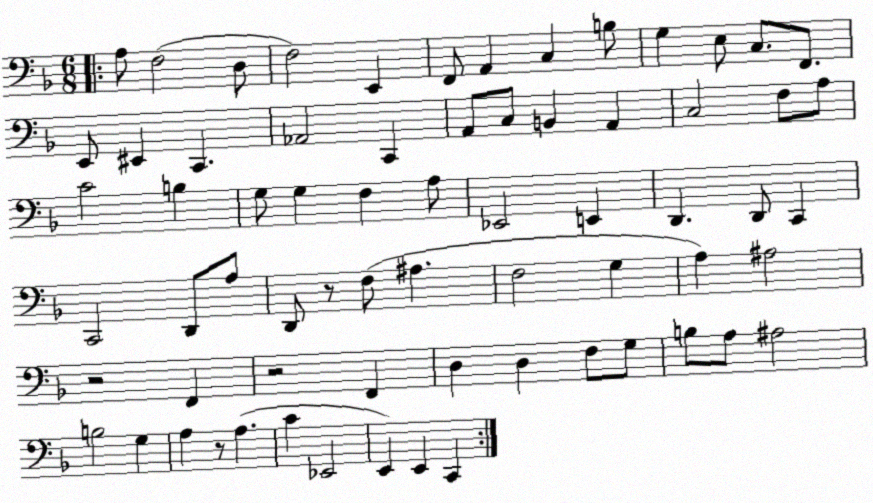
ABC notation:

X:1
T:
M:6/8
L:1/8
K:F clef=bass
|: A, (F,4 D, | F,4) E,,2 | F,, A,,2 C,2 =B, | G,2 E, C,3/2 F,,3/2 |
E,, ^E,,2 C,,3 | _A,,4 C,,2 | A,, C, =B,,2 A,,2 | C,4 F, A, |
C4 =B,2 | G, G,2 F,2 A, | _E,,4 =E,,2 | D,,3 D,, C,,2 |
C,,4 D,, A, | D,, z (F, ^A,3 | F,4 G,2 | A,2) ^A,4 |
z4 F,,2 | z4 F,,2 | D,2 D,2 F, G, | =B, A, ^A,4 |
=B,4 G,2 | A,2 z (A,3 | C2 _E,,4 | E,,2) E,,2 C,,2 :|